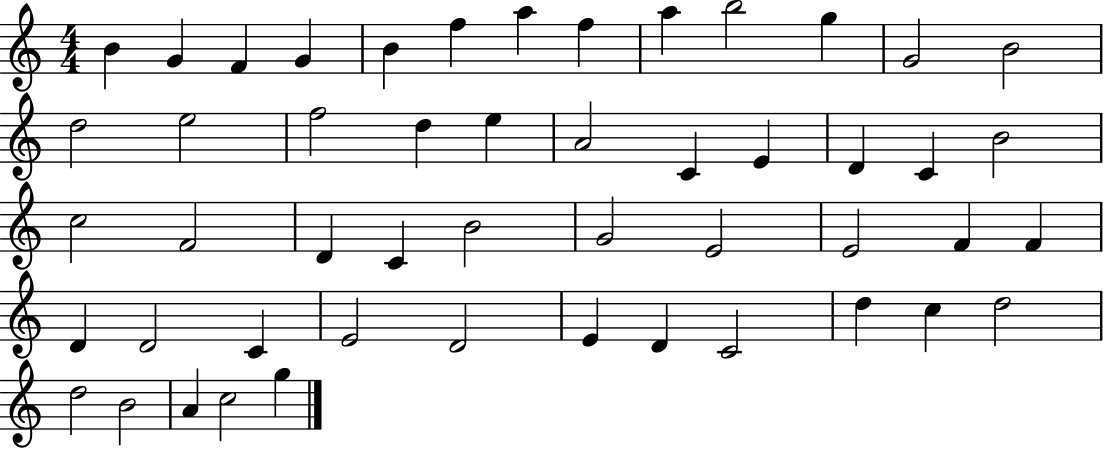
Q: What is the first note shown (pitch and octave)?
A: B4